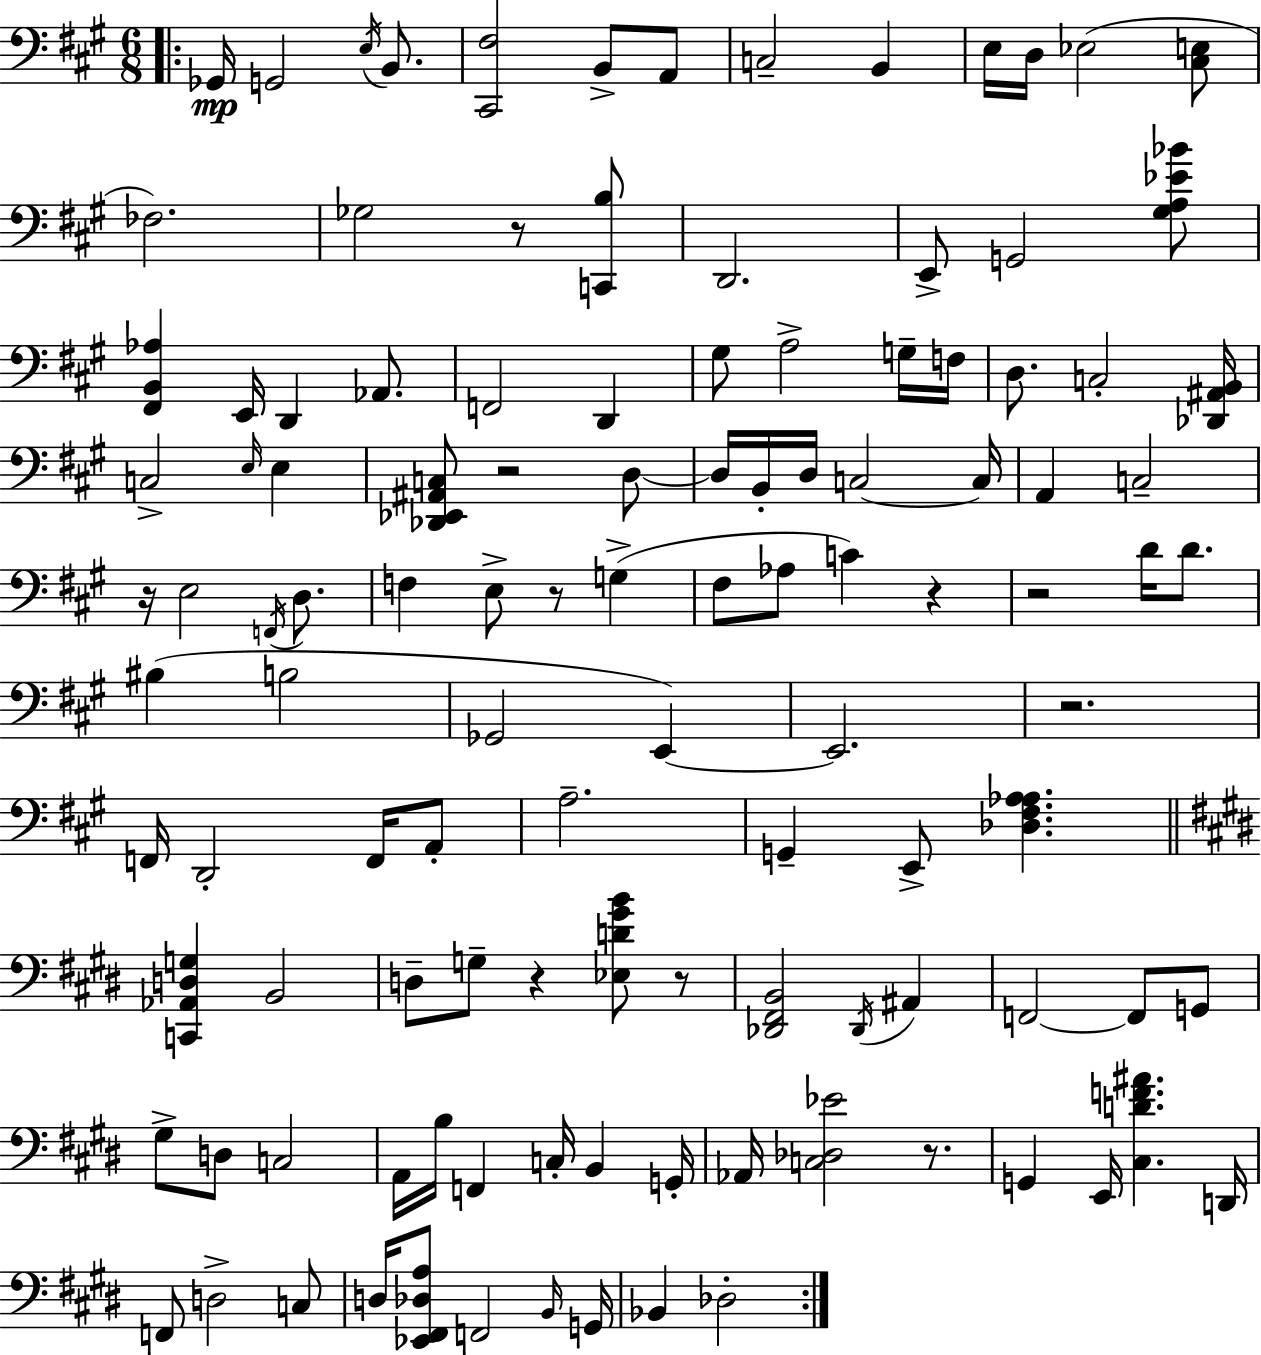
{
  \clef bass
  \numericTimeSignature
  \time 6/8
  \key a \major
  \repeat volta 2 { \bar ".|:" ges,16\mp g,2 \acciaccatura { e16 } b,8. | <cis, fis>2 b,8-> a,8 | c2-- b,4 | e16 d16 ees2( <cis e>8 | \break fes2.) | ges2 r8 <c, b>8 | d,2. | e,8-> g,2 <gis a ees' bes'>8 | \break <fis, b, aes>4 e,16 d,4 aes,8. | f,2 d,4 | gis8 a2-> g16-- f16 | d8. c2-. <des, ais, b,>16 | \break c2-> \grace { e16 } e4 | <des, ees, ais, c>8 r2 d8~ | d16 b,16-. d16 c2~ c16 | a,4 c2-- | \break r16 e2 \acciaccatura { f,16 } d8. | f4 e8-> r8 g4->( | fis8 aes8 c'4) r4 | r2 d'16 d'8. | \break bis4( b2 | ges,2 e,4~) | e,2. | r2. | \break f,16 d,2-. f,16 a,8-. | a2.-- | g,4-- e,8-> <des fis a aes>4. | \bar "||" \break \key e \major <c, aes, d g>4 b,2 | d8-- g8-- r4 <ees d' gis' b'>8 r8 | <des, fis, b,>2 \acciaccatura { des,16 } ais,4 | f,2~ f,8 g,8 | \break gis8-> d8 c2 | a,16 b16 f,4 c16-. b,4 g,16-. | aes,16 <c des ees'>2 r8. | g,4 e,16 <cis d' f' ais'>4. d,16 | \break f,8 d2-> c8 | d16 <ees, fis, des a>8 f,2 \grace { b,16 } g,16 | bes,4 des2-. | }
}